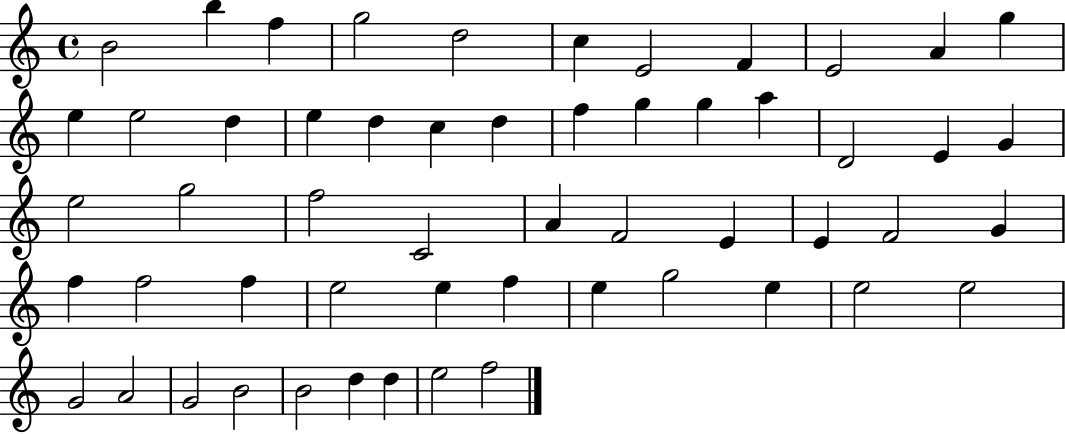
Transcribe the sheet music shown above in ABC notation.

X:1
T:
M:C
L:1/8
K:C
B4 b2 f2 | g4 d4 | c2 E4 F2 | E4 A2 g2 |
e2 e4 d2 | e2 d2 c2 d2 | f2 g2 g2 a2 | D4 E2 G2 |
e4 g4 | f4 C4 | A2 F4 E2 | E2 F4 G2 |
f2 f4 f2 | e4 e2 f2 | e2 g4 e2 | e4 e4 |
G4 A4 | G4 B4 | B4 d2 d2 | e4 f4 |]